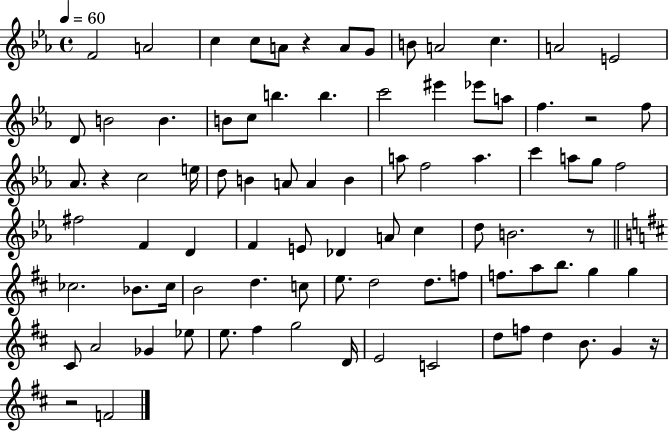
F4/h A4/h C5/q C5/e A4/e R/q A4/e G4/e B4/e A4/h C5/q. A4/h E4/h D4/e B4/h B4/q. B4/e C5/e B5/q. B5/q. C6/h E#6/q Eb6/e A5/e F5/q. R/h F5/e Ab4/e. R/q C5/h E5/s D5/e B4/q A4/e A4/q B4/q A5/e F5/h A5/q. C6/q A5/e G5/e F5/h F#5/h F4/q D4/q F4/q E4/e Db4/q A4/e C5/q D5/e B4/h. R/e Cb5/h. Bb4/e. Cb5/s B4/h D5/q. C5/e E5/e. D5/h D5/e. F5/e F5/e. A5/e B5/e. G5/q G5/q C#4/e A4/h Gb4/q Eb5/e E5/e. F#5/q G5/h D4/s E4/h C4/h D5/e F5/e D5/q B4/e. G4/q R/s R/h F4/h